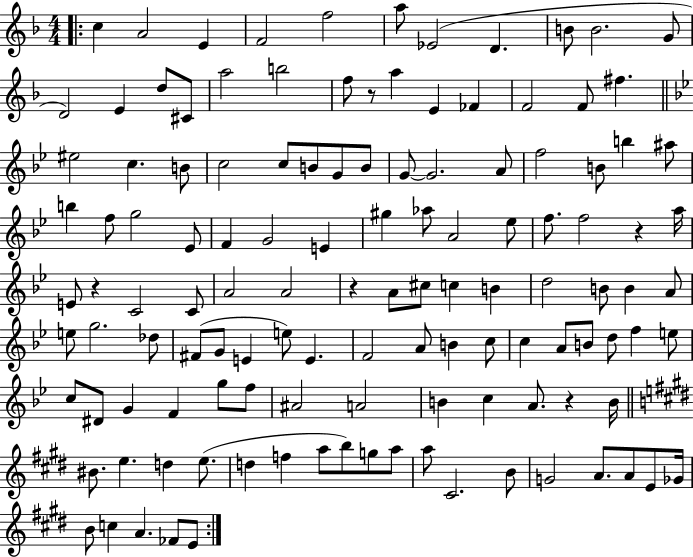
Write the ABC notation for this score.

X:1
T:
M:4/4
L:1/8
K:F
|: c2 A4 E2 | F4 f4 | a (_E4 D3 | =B =B6 G |
D4) E2 d ^C | a4 =b4 | f z a2 E2 _F2 | F4 F ^f3 ||
K:Gm
^e4 c3 =B | c4 c =B G =B | G- G6 A | f4 =B =b2 ^a |
=b2 f g4 E | F2 G4 =E2 | ^g2 _a =A4 e | f3/2 f4 z2 a/2 |
=E z2 C4 C | A4 A4 | z2 A ^c =c2 =B2 | d4 =B =B2 A |
=e g6 _d | (^F G =E2 =e) =E3 | F4 A =B2 c | c2 A =B d f2 =e |
c ^D G2 F2 g f | ^A4 =A4 | =B2 c2 A3/2 z2 =B/2 ||
K:E
^B3/2 e3 =d2 (e3/2 | =d2 =f2 a b) =g a | a C6 B | =G4 A3/2 A E _G/2 |
B =c2 A3 _F E :|